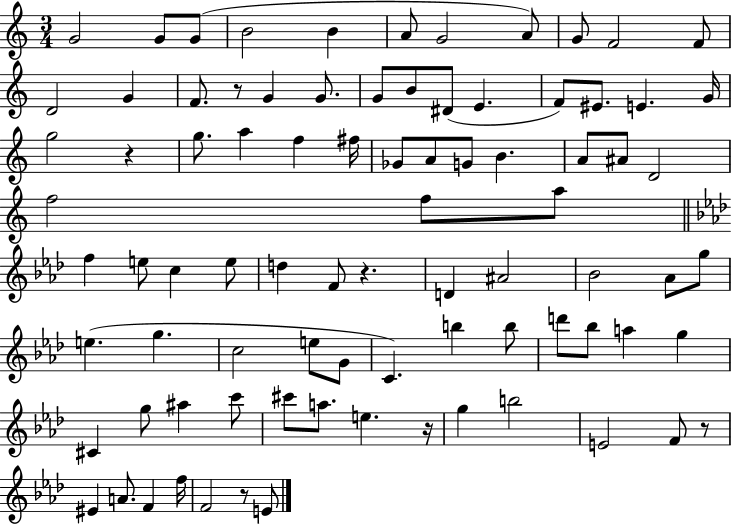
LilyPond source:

{
  \clef treble
  \numericTimeSignature
  \time 3/4
  \key c \major
  g'2 g'8 g'8( | b'2 b'4 | a'8 g'2 a'8) | g'8 f'2 f'8 | \break d'2 g'4 | f'8. r8 g'4 g'8. | g'8 b'8 dis'8( e'4. | f'8) eis'8. e'4. g'16 | \break g''2 r4 | g''8. a''4 f''4 fis''16 | ges'8 a'8 g'8 b'4. | a'8 ais'8 d'2 | \break f''2 f''8 a''8 | \bar "||" \break \key aes \major f''4 e''8 c''4 e''8 | d''4 f'8 r4. | d'4 ais'2 | bes'2 aes'8 g''8 | \break e''4.( g''4. | c''2 e''8 g'8 | c'4.) b''4 b''8 | d'''8 bes''8 a''4 g''4 | \break cis'4 g''8 ais''4 c'''8 | cis'''8 a''8. e''4. r16 | g''4 b''2 | e'2 f'8 r8 | \break eis'4 a'8. f'4 f''16 | f'2 r8 e'8 | \bar "|."
}